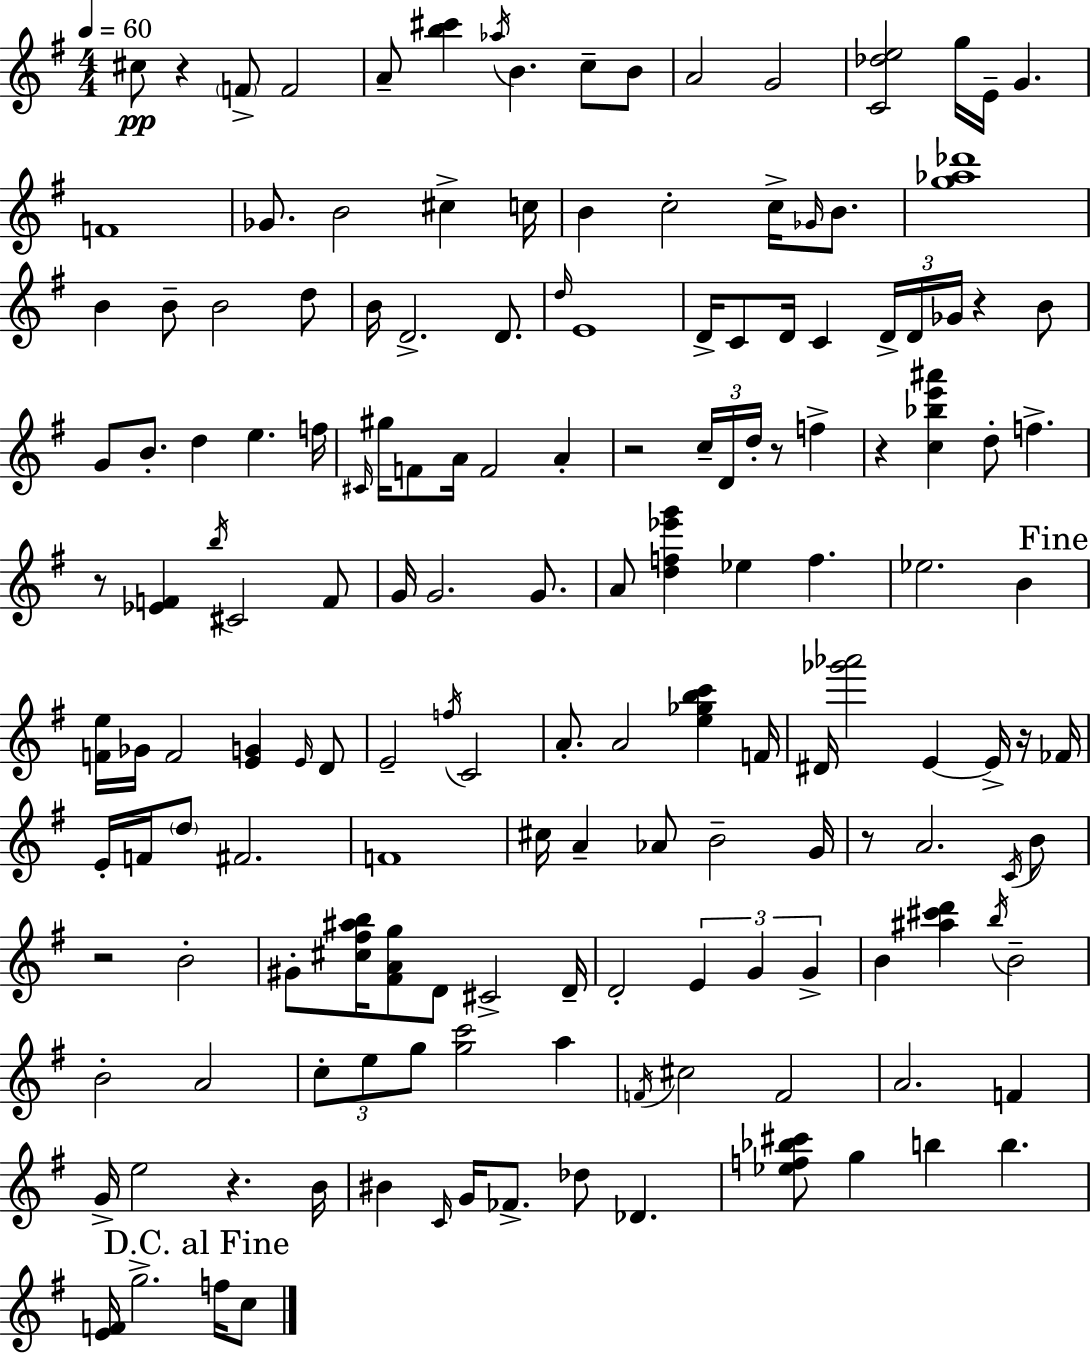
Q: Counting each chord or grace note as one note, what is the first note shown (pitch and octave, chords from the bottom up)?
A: C#5